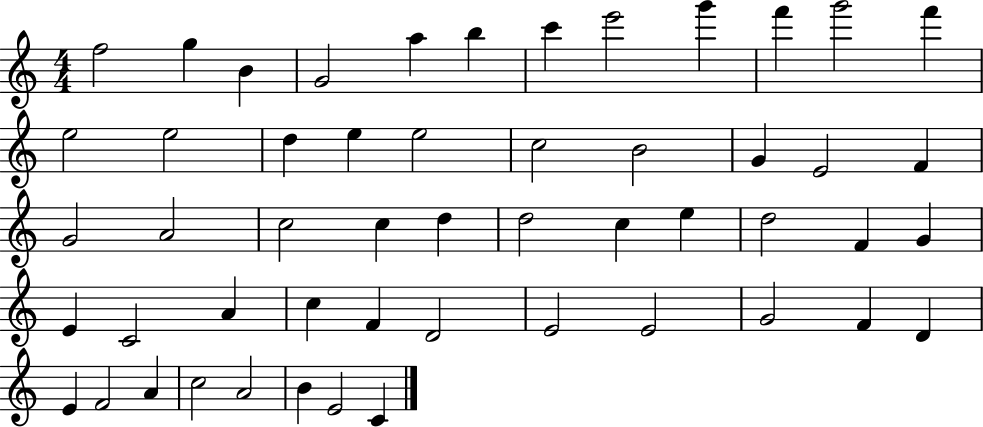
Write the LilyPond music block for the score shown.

{
  \clef treble
  \numericTimeSignature
  \time 4/4
  \key c \major
  f''2 g''4 b'4 | g'2 a''4 b''4 | c'''4 e'''2 g'''4 | f'''4 g'''2 f'''4 | \break e''2 e''2 | d''4 e''4 e''2 | c''2 b'2 | g'4 e'2 f'4 | \break g'2 a'2 | c''2 c''4 d''4 | d''2 c''4 e''4 | d''2 f'4 g'4 | \break e'4 c'2 a'4 | c''4 f'4 d'2 | e'2 e'2 | g'2 f'4 d'4 | \break e'4 f'2 a'4 | c''2 a'2 | b'4 e'2 c'4 | \bar "|."
}